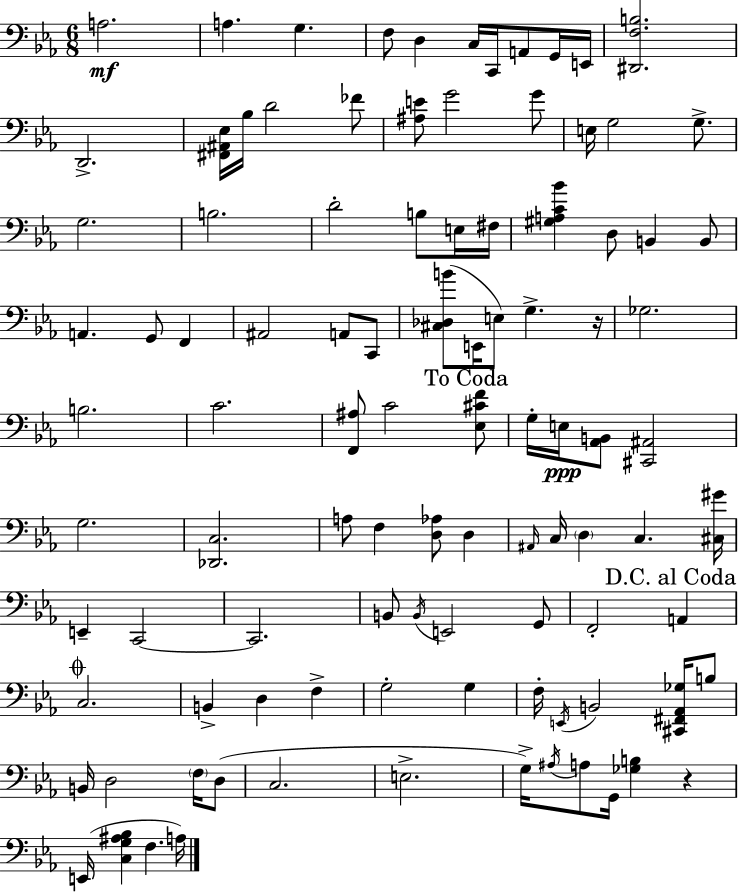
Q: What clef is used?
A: bass